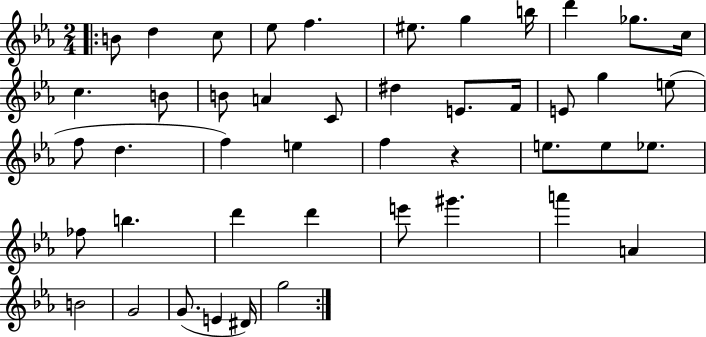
{
  \clef treble
  \numericTimeSignature
  \time 2/4
  \key ees \major
  \repeat volta 2 { \bar ".|:" b'8 d''4 c''8 | ees''8 f''4. | eis''8. g''4 b''16 | d'''4 ges''8. c''16 | \break c''4. b'8 | b'8 a'4 c'8 | dis''4 e'8. f'16 | e'8 g''4 e''8( | \break f''8 d''4. | f''4) e''4 | f''4 r4 | e''8. e''8 ees''8. | \break fes''8 b''4. | d'''4 d'''4 | e'''8 gis'''4. | a'''4 a'4 | \break b'2 | g'2 | g'8.( e'4 dis'16) | g''2 | \break }
}